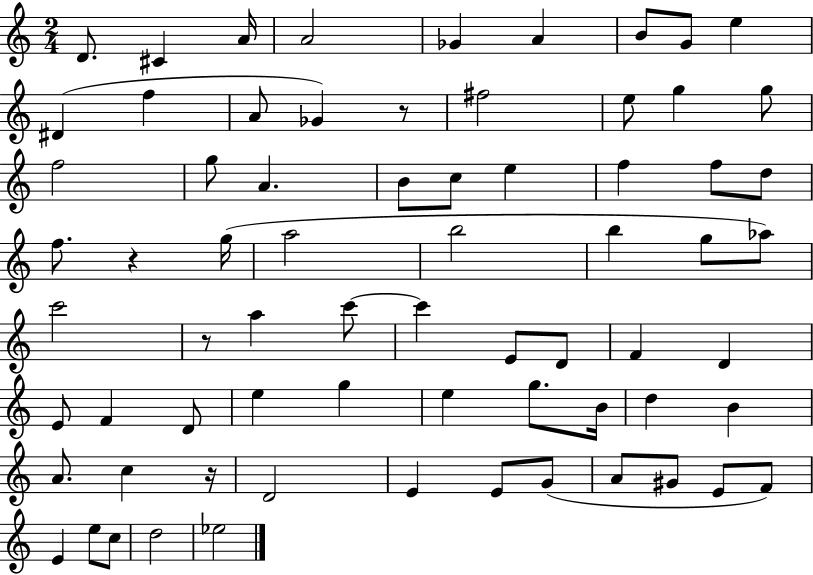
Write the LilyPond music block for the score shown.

{
  \clef treble
  \numericTimeSignature
  \time 2/4
  \key c \major
  d'8. cis'4 a'16 | a'2 | ges'4 a'4 | b'8 g'8 e''4 | \break dis'4( f''4 | a'8 ges'4) r8 | fis''2 | e''8 g''4 g''8 | \break f''2 | g''8 a'4. | b'8 c''8 e''4 | f''4 f''8 d''8 | \break f''8. r4 g''16( | a''2 | b''2 | b''4 g''8 aes''8) | \break c'''2 | r8 a''4 c'''8~ | c'''4 e'8 d'8 | f'4 d'4 | \break e'8 f'4 d'8 | e''4 g''4 | e''4 g''8. b'16 | d''4 b'4 | \break a'8. c''4 r16 | d'2 | e'4 e'8 g'8( | a'8 gis'8 e'8 f'8) | \break e'4 e''8 c''8 | d''2 | ees''2 | \bar "|."
}